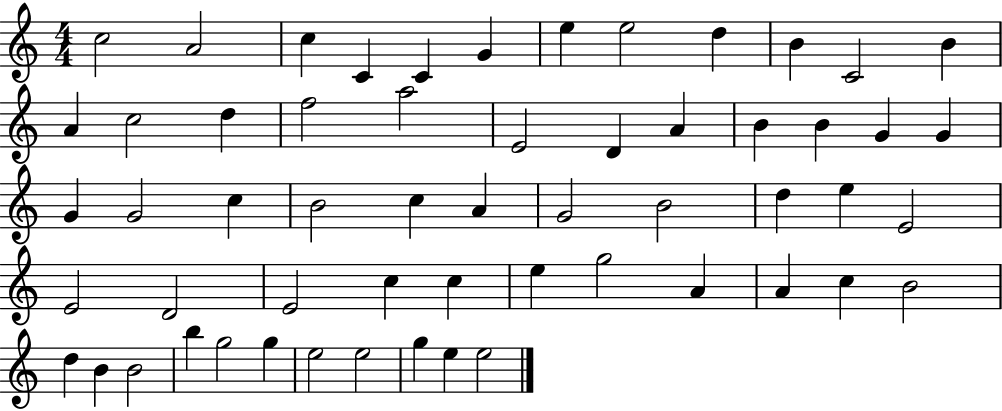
{
  \clef treble
  \numericTimeSignature
  \time 4/4
  \key c \major
  c''2 a'2 | c''4 c'4 c'4 g'4 | e''4 e''2 d''4 | b'4 c'2 b'4 | \break a'4 c''2 d''4 | f''2 a''2 | e'2 d'4 a'4 | b'4 b'4 g'4 g'4 | \break g'4 g'2 c''4 | b'2 c''4 a'4 | g'2 b'2 | d''4 e''4 e'2 | \break e'2 d'2 | e'2 c''4 c''4 | e''4 g''2 a'4 | a'4 c''4 b'2 | \break d''4 b'4 b'2 | b''4 g''2 g''4 | e''2 e''2 | g''4 e''4 e''2 | \break \bar "|."
}